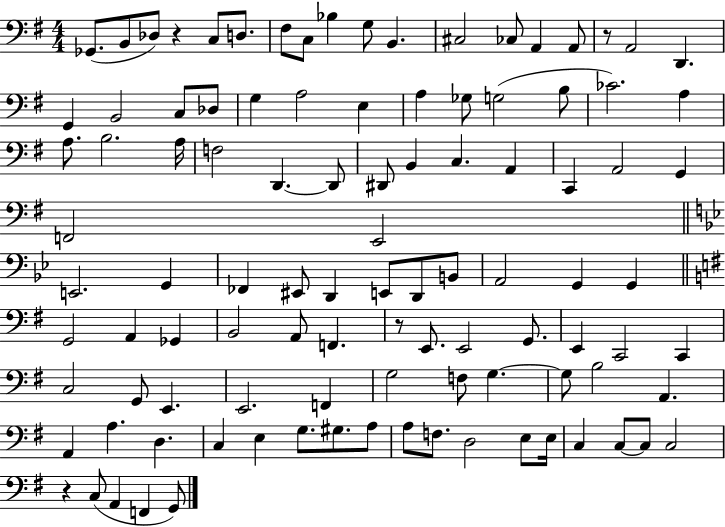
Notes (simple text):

Gb2/e. B2/e Db3/e R/q C3/e D3/e. F#3/e C3/e Bb3/q G3/e B2/q. C#3/h Cb3/e A2/q A2/e R/e A2/h D2/q. G2/q B2/h C3/e Db3/e G3/q A3/h E3/q A3/q Gb3/e G3/h B3/e Cb4/h. A3/q A3/e. B3/h. A3/s F3/h D2/q. D2/e D#2/e B2/q C3/q. A2/q C2/q A2/h G2/q F2/h E2/h E2/h. G2/q Fb2/q E#2/e D2/q E2/e D2/e B2/e A2/h G2/q G2/q G2/h A2/q Gb2/q B2/h A2/e F2/q. R/e E2/e. E2/h G2/e. E2/q C2/h C2/q C3/h G2/e E2/q. E2/h. F2/q G3/h F3/e G3/q. G3/e B3/h A2/q. A2/q A3/q. D3/q. C3/q E3/q G3/e. G#3/e. A3/e A3/e F3/e. D3/h E3/e E3/s C3/q C3/e C3/e C3/h R/q C3/e A2/q F2/q G2/e